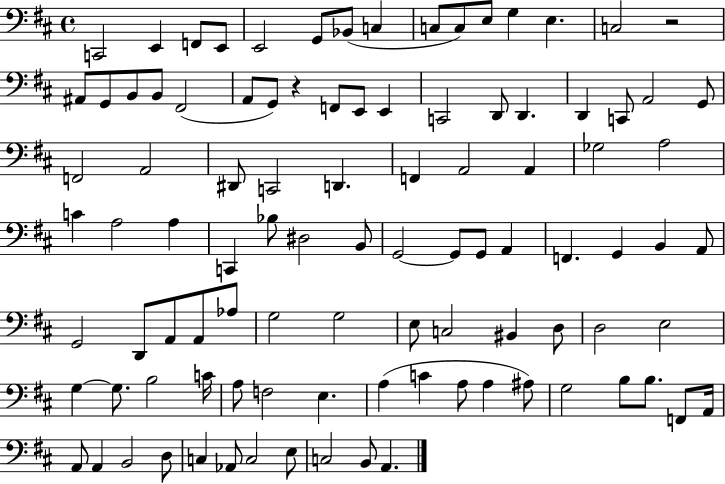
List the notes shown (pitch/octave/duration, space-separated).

C2/h E2/q F2/e E2/e E2/h G2/e Bb2/e C3/q C3/e C3/e E3/e G3/q E3/q. C3/h R/h A#2/e G2/e B2/e B2/e F#2/h A2/e G2/e R/q F2/e E2/e E2/q C2/h D2/e D2/q. D2/q C2/e A2/h G2/e F2/h A2/h D#2/e C2/h D2/q. F2/q A2/h A2/q Gb3/h A3/h C4/q A3/h A3/q C2/q Bb3/e D#3/h B2/e G2/h G2/e G2/e A2/q F2/q. G2/q B2/q A2/e G2/h D2/e A2/e A2/e Ab3/e G3/h G3/h E3/e C3/h B#2/q D3/e D3/h E3/h G3/q G3/e. B3/h C4/s A3/e F3/h E3/q. A3/q C4/q A3/e A3/q A#3/e G3/h B3/e B3/e. F2/e A2/s A2/e A2/q B2/h D3/e C3/q Ab2/e C3/h E3/e C3/h B2/e A2/q.